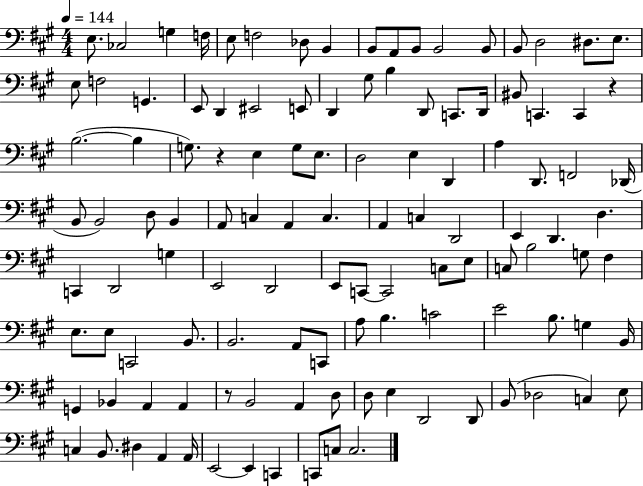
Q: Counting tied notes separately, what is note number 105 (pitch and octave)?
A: B2